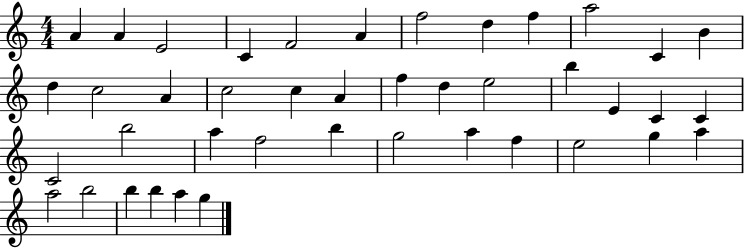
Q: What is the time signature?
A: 4/4